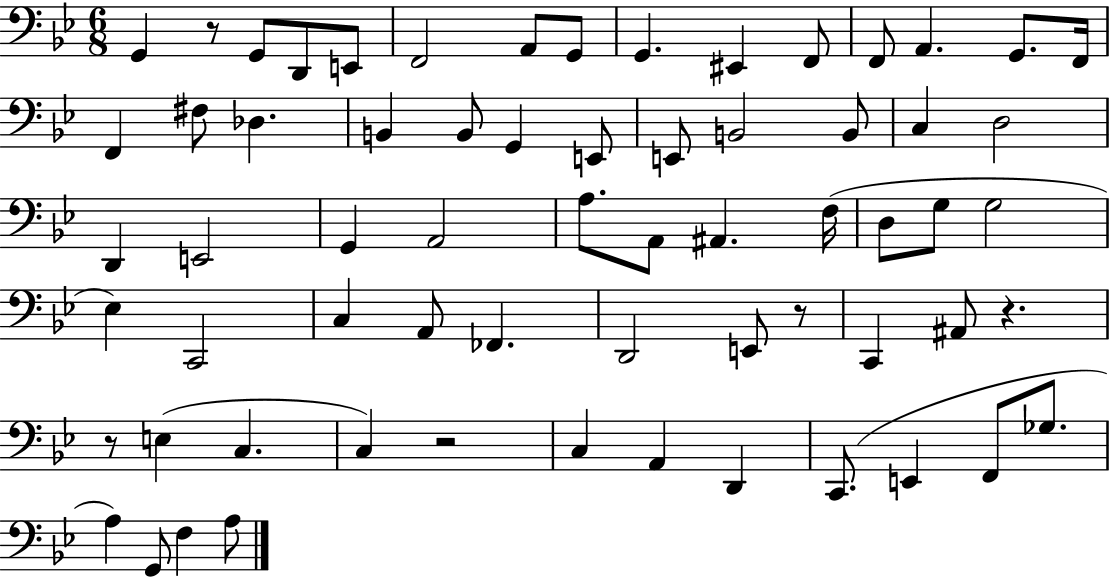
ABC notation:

X:1
T:
M:6/8
L:1/8
K:Bb clef=bass
G,,2 z G,, D,, =E,, | F,,4 A,, G,, | G,,3 ^E,,2 F,, | F,, A,,3 G,,3/2 F,,/2 |
F,,2 ^F, _D,3 | =B,,2 =B,, G,,2 =E,, | =E,, =B,,4 =B,, | C,2 D,4 |
D,,2 =E,,4 | G,,2 A,,4 | A,3/2 A,, ^A,,3 (F,/2 | D, G, G,4 |
E,2) C,,4 | C,2 A,, _F,,3 | D,,4 =E,, z | C,,2 ^A,, z3 |
z (=E,2 C,3 | C,2) z4 | C,2 A,,2 D,,2 | (C,,3/2 =E,,2 F,, _G,3/2 |
A,2) G,, F,2 A, |]